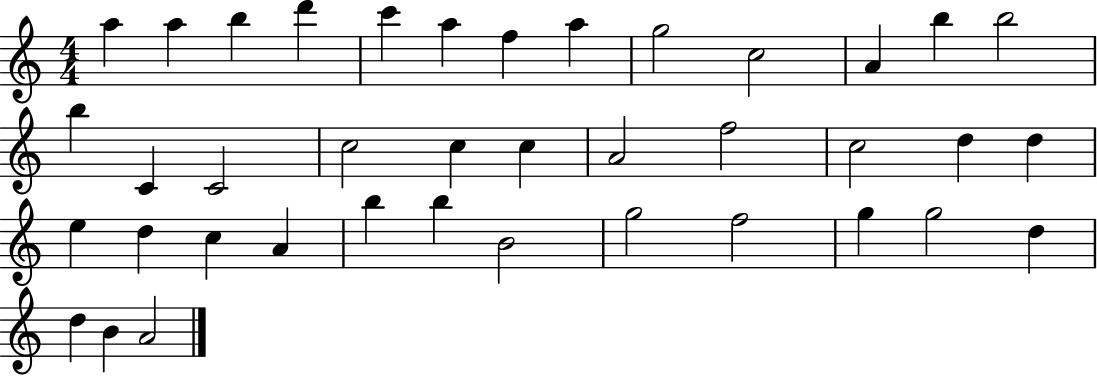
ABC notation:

X:1
T:
M:4/4
L:1/8
K:C
a2 a2 b2 d'2 | c'2 a2 f2 a2 | g4 c4 | A2 b2 b4 |
b2 C2 C4 | c4 c2 c2 | A4 f4 | c4 d2 d2 |
e2 d2 c2 A2 | b2 b2 B4 | g4 f4 | g2 g4 d2 |
d2 B2 A4 |]